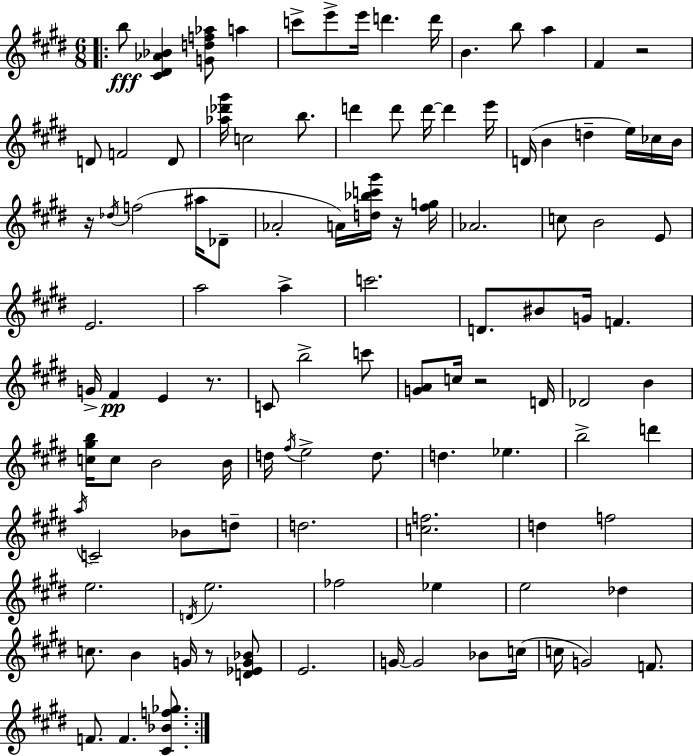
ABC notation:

X:1
T:
M:6/8
L:1/8
K:E
|: !fff!b [CD_A_B]2 [=G=d=f_a] =a2 | !accent!=c' !accent!e' e'/2 =d'3 =d'/2 | B3 b a2 | F2 z4 |
=D =F4 =D | [_a_d'g']/2 =c4 b3/2 | =d'2 =d' =d'/2- =d'2 e'/2 | (=D/2 B2 !tenuto!=d2 e/2) _c/2 B/2 |
z/2 {/_d/2} (=f4 ^a/2 !tenuto!_D | ._A4 =A/2) [=d_b=c'g']/2 z/2 [f=g]/2 | _A6 | =c B4 E |
E6 | a4 !accent!a2 | =c'6 | =D3/2 ^B =G/2 =F3 |
!accent!=G/2 !pp!F2 E2 z3/2 | =C !accent!b4 =c' | [=GA] =c/2 z4 =D/2 | _D4 B2 |
[=cgb]/2 =c B4 B/2 | =d/2 {/f/2} !accent!e4 =d3/2 | =d3 _e3 | !accent!b4 =d'2 |
{/a/2} !tenuto!=C4 _B !tenuto!=d | =d6 | [=c=f]6 | =d2 =f4 |
e6 | {/=D/2} e6 | _f4 _e2 | e4 _d2 |
=c3/2 B2 =G/2 z [=D_E=G_B] | E6 | =G/2- =G4 _B (=c/2 | =c/2 =G4) =F3/2 |
=F3/2 =F3 [C_B=f_g]3/2 :|